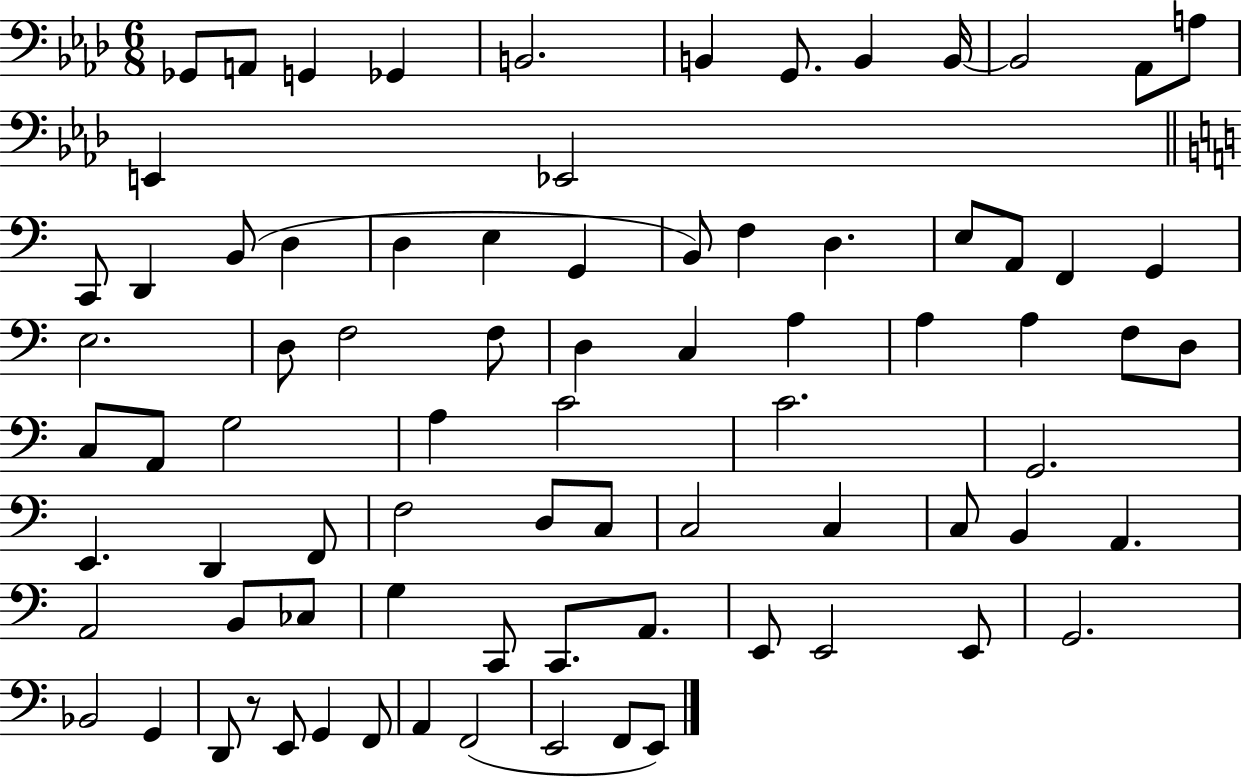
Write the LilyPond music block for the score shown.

{
  \clef bass
  \numericTimeSignature
  \time 6/8
  \key aes \major
  ges,8 a,8 g,4 ges,4 | b,2. | b,4 g,8. b,4 b,16~ | b,2 aes,8 a8 | \break e,4 ees,2 | \bar "||" \break \key a \minor c,8 d,4 b,8( d4 | d4 e4 g,4 | b,8) f4 d4. | e8 a,8 f,4 g,4 | \break e2. | d8 f2 f8 | d4 c4 a4 | a4 a4 f8 d8 | \break c8 a,8 g2 | a4 c'2 | c'2. | g,2. | \break e,4. d,4 f,8 | f2 d8 c8 | c2 c4 | c8 b,4 a,4. | \break a,2 b,8 ces8 | g4 c,8 c,8. a,8. | e,8 e,2 e,8 | g,2. | \break bes,2 g,4 | d,8 r8 e,8 g,4 f,8 | a,4 f,2( | e,2 f,8 e,8) | \break \bar "|."
}